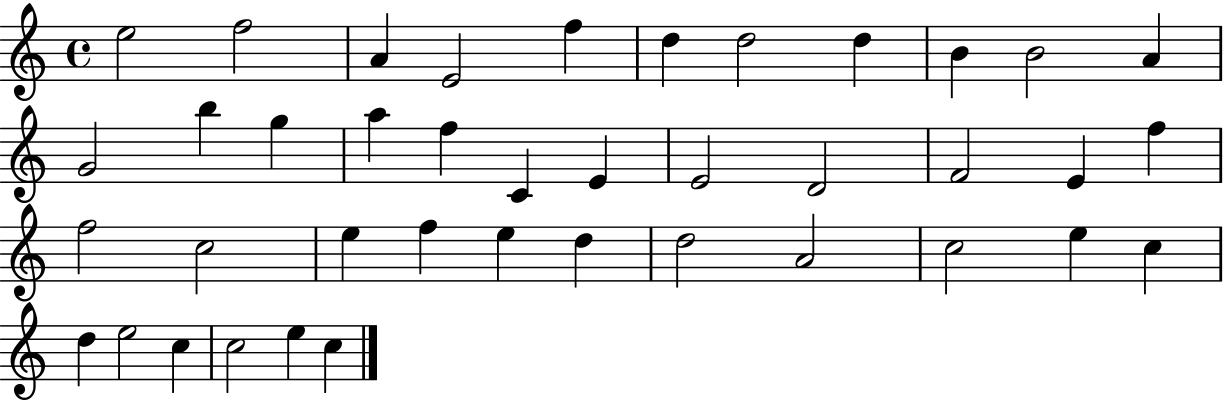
E5/h F5/h A4/q E4/h F5/q D5/q D5/h D5/q B4/q B4/h A4/q G4/h B5/q G5/q A5/q F5/q C4/q E4/q E4/h D4/h F4/h E4/q F5/q F5/h C5/h E5/q F5/q E5/q D5/q D5/h A4/h C5/h E5/q C5/q D5/q E5/h C5/q C5/h E5/q C5/q